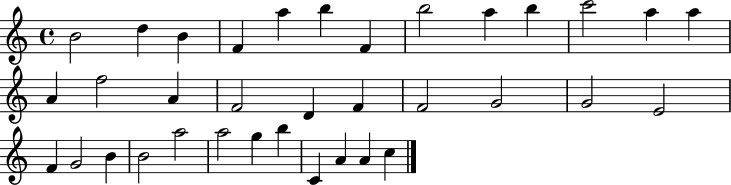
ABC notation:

X:1
T:
M:C
L:1/8
K:C
B4 d2 B2 | F2 a2 b2 F2 | b4 a2 b2 | c'4 a2 a2 |
A2 f4 A2 | F4 D2 F2 | F4 G4 | G4 E4 |
F2 G4 B2 | B4 a4 | a4 g2 b2 | C2 A2 A2 c2 |]